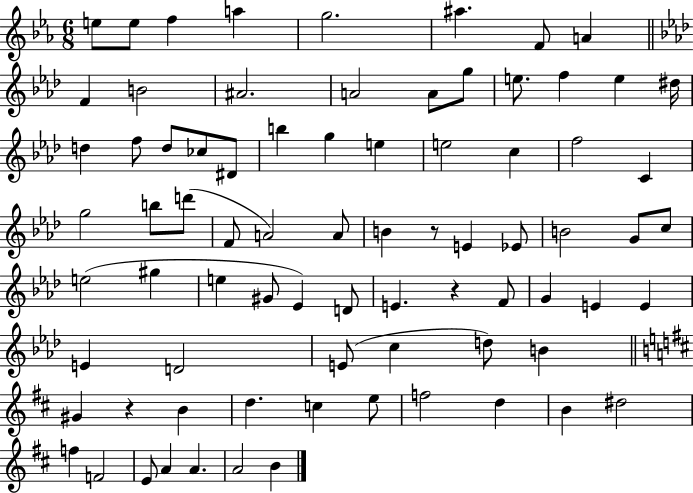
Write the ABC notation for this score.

X:1
T:
M:6/8
L:1/8
K:Eb
=e =e f2 =a2 | g6 | ^a3 F =A2 ||
K:Fm
F2 =B4 | ^A6 | =A4 =A g | =e3/2 f2 =e2 ^d/2 |
=d2 f =d _c ^D | =b2 g2 =e2 | =e4 c2 | f4 C2 |
g4 =b (=d' | F =A4) =A | =B2 z =E2 _E | =B4 G c |
(=e4 ^g2 | =e2 ^G _E2) =D | =E3 z2 F | G2 =E2 =E2 |
=E2 =D4 | (=E c2 =d) =B2 ||
K:D
^G2 z2 B2 | d3 =c2 e | =f4 d2 | B2 ^d4 |
=f2 =F4 | E A2 A3 | A4 B2 |]